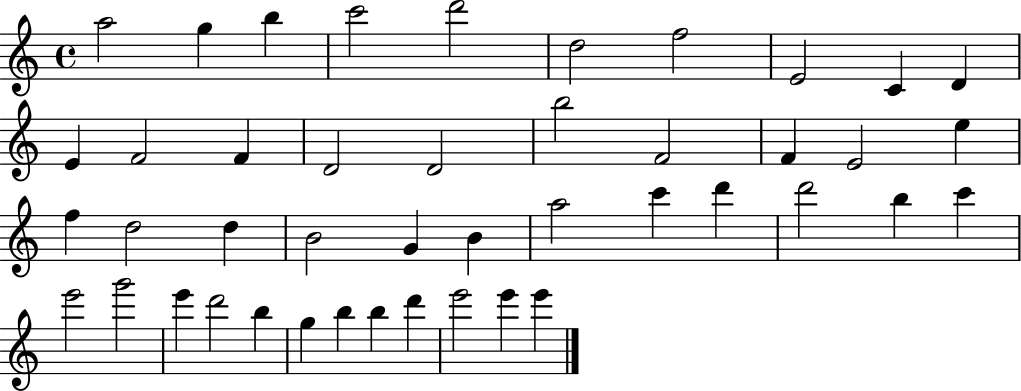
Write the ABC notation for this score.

X:1
T:
M:C
L:1/8
K:C
a4 g2 b2 | c'4 d'4 | d4 f4 | E4 C2 D2 |
E2 F4 F2 | D4 D4 | b4 F4 | F2 E4 e2 |
f2 d4 d2 | B4 G2 B2 | a4 c'2 d'2 | d'4 b2 c'2 |
e'4 g'4 | e'2 d'4 b2 | g2 b2 b2 d'2 | e'4 e'2 e'2 |]